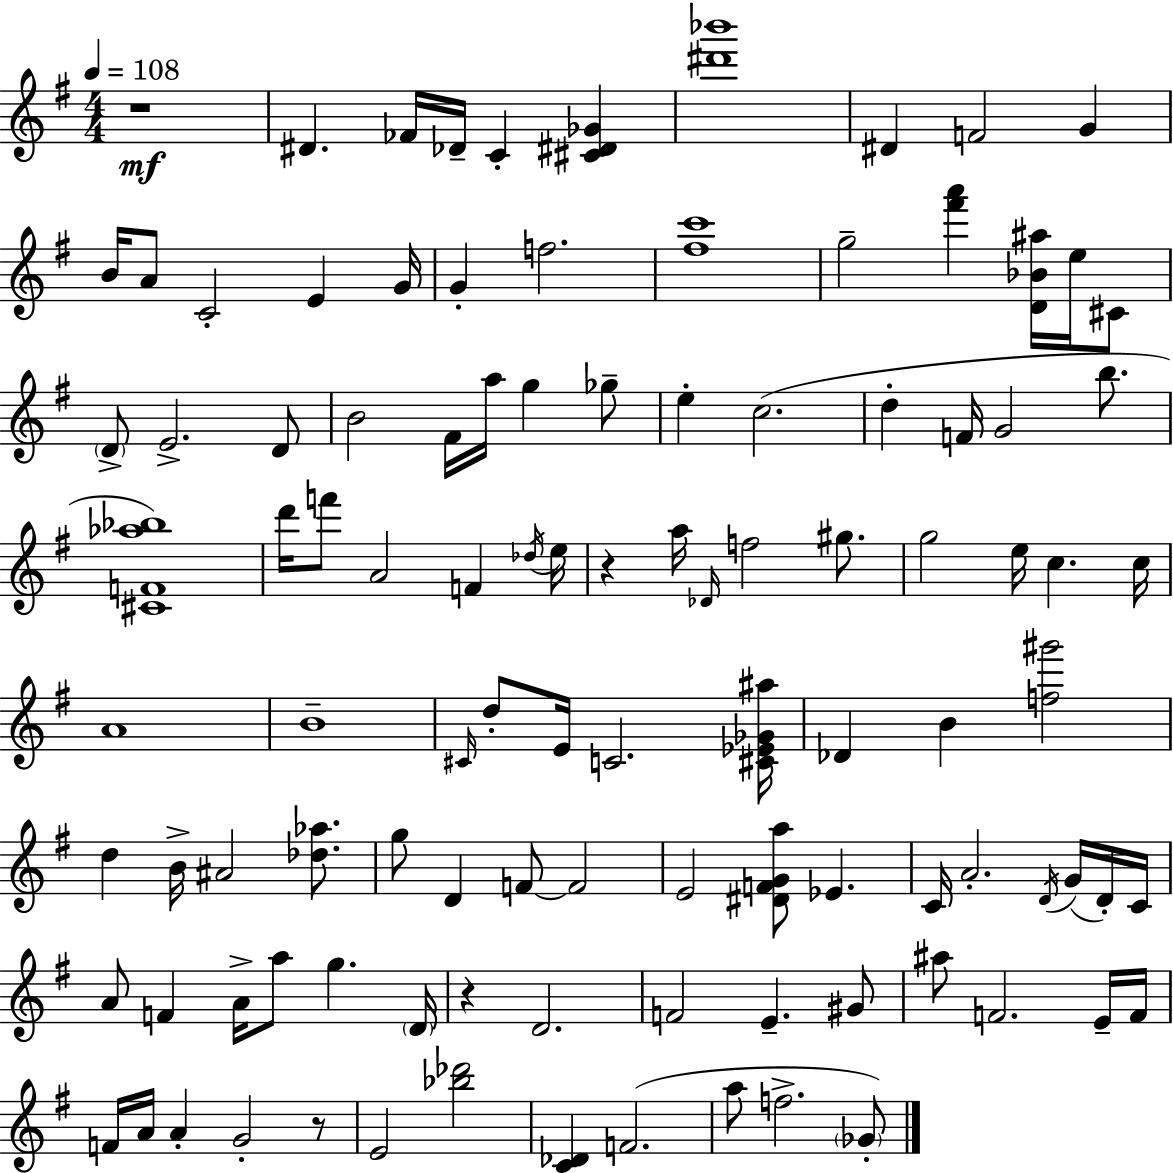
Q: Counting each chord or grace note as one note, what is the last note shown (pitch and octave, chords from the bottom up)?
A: Gb4